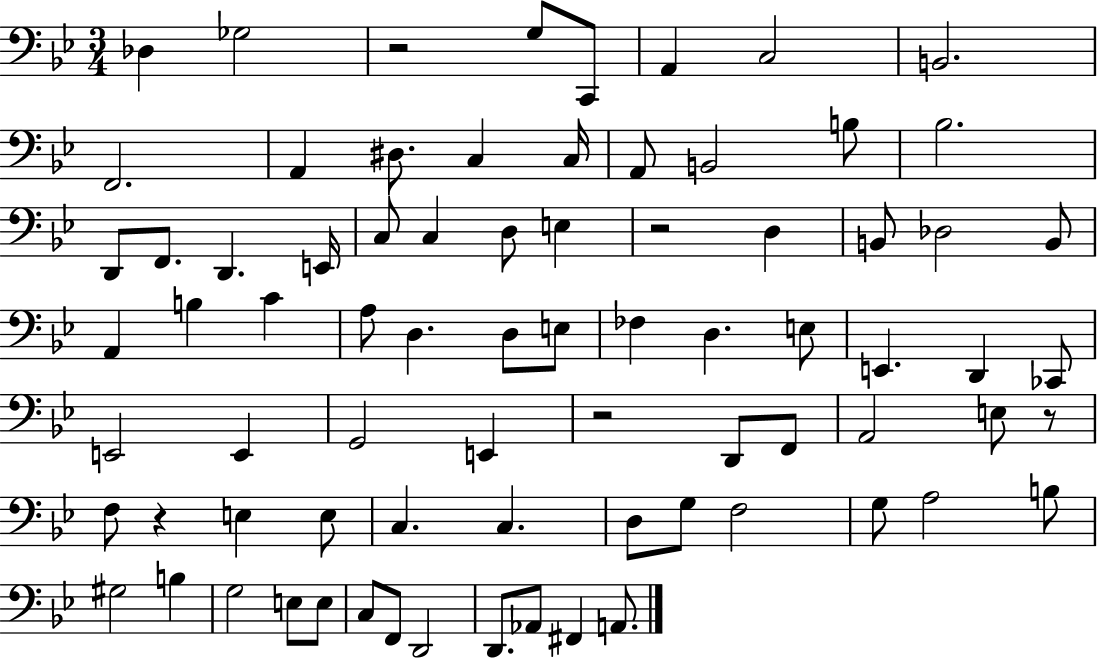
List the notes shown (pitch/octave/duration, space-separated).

Db3/q Gb3/h R/h G3/e C2/e A2/q C3/h B2/h. F2/h. A2/q D#3/e. C3/q C3/s A2/e B2/h B3/e Bb3/h. D2/e F2/e. D2/q. E2/s C3/e C3/q D3/e E3/q R/h D3/q B2/e Db3/h B2/e A2/q B3/q C4/q A3/e D3/q. D3/e E3/e Fb3/q D3/q. E3/e E2/q. D2/q Cb2/e E2/h E2/q G2/h E2/q R/h D2/e F2/e A2/h E3/e R/e F3/e R/q E3/q E3/e C3/q. C3/q. D3/e G3/e F3/h G3/e A3/h B3/e G#3/h B3/q G3/h E3/e E3/e C3/e F2/e D2/h D2/e. Ab2/e F#2/q A2/e.